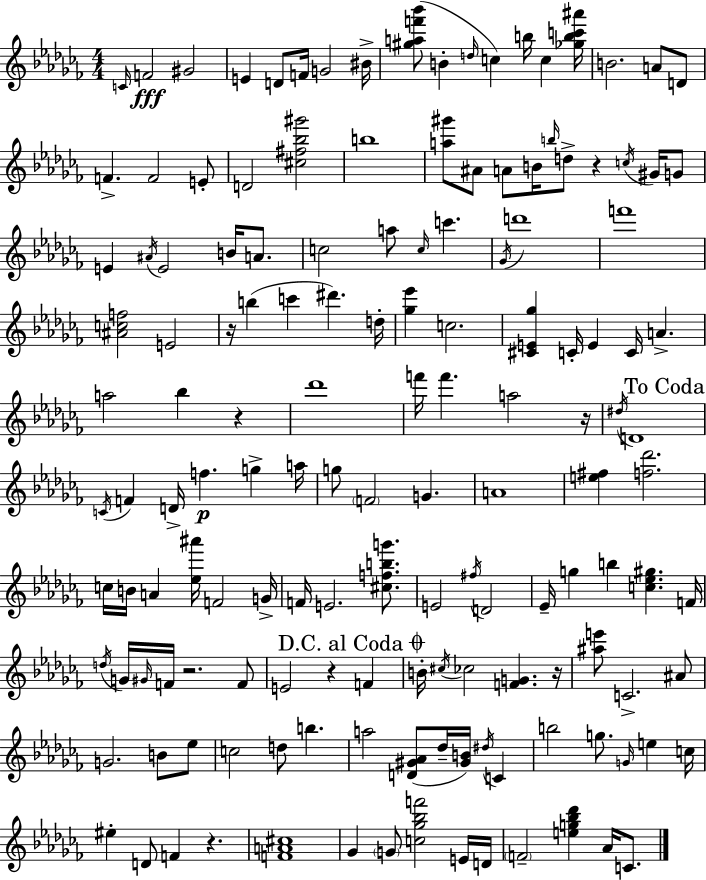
X:1
T:
M:4/4
L:1/8
K:Abm
{=C/2} !fff!=F4 ^G4 | =E2 =D =F/2 =G4 !accent!^B/2 | ([^g=a=f'b'] .=B2 {=d/2} =c2) =b/2 =c2 [_g=b=c'^a']/2 | =B6 =A =D |
!accent!=F3 =F4 .=E | =D4 [^c^fb^g']4 | =b8 | [=a^g'] ^A =A =B/2 {=b/2} !accent!=d z2 {/=c/2} ^G/2 =G |
=E2 {/^A/2} =E4 =B/2 =A3/2 | =c4 =a {=c/2} =c'3 | {/G/2} =d'8 | =f'8 |
[^A=c=f]4 =E4 | z/2 (=b2 =c'2 ^d'3) .=d/2 | [ge']2 =c6 | [^C=Eg]2 .=C/2 =E2 =C/2 !accent!=A3 |
=a4 b2 z2 | d'8 | =f'/2 =f'3 =a4 z/2 | {/^d/2} =D8 "^To Coda"|
{/=C/2} =F2 !accent!=D/2 !p!=f3 !accent!=g2 =a/2 | =g =F4 =G3 | =A8 | [=e^f]2 [=fd']6 |
=c/2 =B/2 =A2 [e^a']/2 =F4 !accent!=G/2 | =F/2 =E6 [^c=f=b=g']3/2 | =E4 {/^f/2} =D4 | !tenuto!E/2 =g2 =b2 [=ce^g]3 =F/2 |
{/=d/2} =G/2 {^G/2} =F/2 z6 =F | =E4 z2 =F2 "^D.C. al Coda"| !coda!.=B/2 {/^c/2} _c4 [=F=G]3 z/2 | [^a=e'] !accent!=C6 ^A |
=G6 =B e | =c4 =d =b3 | =a4 ([=D^G_A] !tenuto!_d/2 [^G=B]/2) {/^d/2} =C2 | =b4 =g3/2 {=G/2} =e2 =c/2 |
.^e2 =D =F2 z3 | [=F=A^c]8 | G2 =G [=c_gb=f']4 =E/2 =D/2 | !tenuto!=F4 [=e=gbd']2 A/2 =C3/2 |]